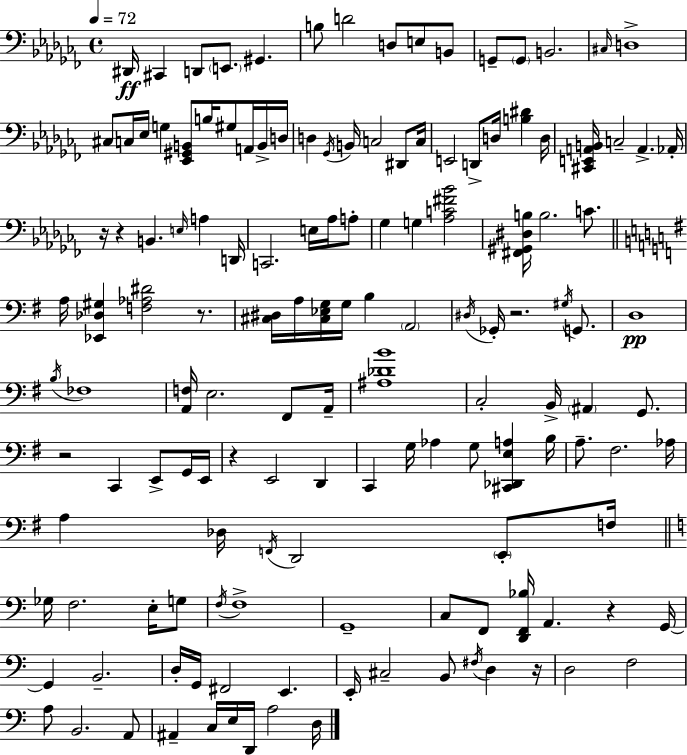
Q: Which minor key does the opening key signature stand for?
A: Ab minor